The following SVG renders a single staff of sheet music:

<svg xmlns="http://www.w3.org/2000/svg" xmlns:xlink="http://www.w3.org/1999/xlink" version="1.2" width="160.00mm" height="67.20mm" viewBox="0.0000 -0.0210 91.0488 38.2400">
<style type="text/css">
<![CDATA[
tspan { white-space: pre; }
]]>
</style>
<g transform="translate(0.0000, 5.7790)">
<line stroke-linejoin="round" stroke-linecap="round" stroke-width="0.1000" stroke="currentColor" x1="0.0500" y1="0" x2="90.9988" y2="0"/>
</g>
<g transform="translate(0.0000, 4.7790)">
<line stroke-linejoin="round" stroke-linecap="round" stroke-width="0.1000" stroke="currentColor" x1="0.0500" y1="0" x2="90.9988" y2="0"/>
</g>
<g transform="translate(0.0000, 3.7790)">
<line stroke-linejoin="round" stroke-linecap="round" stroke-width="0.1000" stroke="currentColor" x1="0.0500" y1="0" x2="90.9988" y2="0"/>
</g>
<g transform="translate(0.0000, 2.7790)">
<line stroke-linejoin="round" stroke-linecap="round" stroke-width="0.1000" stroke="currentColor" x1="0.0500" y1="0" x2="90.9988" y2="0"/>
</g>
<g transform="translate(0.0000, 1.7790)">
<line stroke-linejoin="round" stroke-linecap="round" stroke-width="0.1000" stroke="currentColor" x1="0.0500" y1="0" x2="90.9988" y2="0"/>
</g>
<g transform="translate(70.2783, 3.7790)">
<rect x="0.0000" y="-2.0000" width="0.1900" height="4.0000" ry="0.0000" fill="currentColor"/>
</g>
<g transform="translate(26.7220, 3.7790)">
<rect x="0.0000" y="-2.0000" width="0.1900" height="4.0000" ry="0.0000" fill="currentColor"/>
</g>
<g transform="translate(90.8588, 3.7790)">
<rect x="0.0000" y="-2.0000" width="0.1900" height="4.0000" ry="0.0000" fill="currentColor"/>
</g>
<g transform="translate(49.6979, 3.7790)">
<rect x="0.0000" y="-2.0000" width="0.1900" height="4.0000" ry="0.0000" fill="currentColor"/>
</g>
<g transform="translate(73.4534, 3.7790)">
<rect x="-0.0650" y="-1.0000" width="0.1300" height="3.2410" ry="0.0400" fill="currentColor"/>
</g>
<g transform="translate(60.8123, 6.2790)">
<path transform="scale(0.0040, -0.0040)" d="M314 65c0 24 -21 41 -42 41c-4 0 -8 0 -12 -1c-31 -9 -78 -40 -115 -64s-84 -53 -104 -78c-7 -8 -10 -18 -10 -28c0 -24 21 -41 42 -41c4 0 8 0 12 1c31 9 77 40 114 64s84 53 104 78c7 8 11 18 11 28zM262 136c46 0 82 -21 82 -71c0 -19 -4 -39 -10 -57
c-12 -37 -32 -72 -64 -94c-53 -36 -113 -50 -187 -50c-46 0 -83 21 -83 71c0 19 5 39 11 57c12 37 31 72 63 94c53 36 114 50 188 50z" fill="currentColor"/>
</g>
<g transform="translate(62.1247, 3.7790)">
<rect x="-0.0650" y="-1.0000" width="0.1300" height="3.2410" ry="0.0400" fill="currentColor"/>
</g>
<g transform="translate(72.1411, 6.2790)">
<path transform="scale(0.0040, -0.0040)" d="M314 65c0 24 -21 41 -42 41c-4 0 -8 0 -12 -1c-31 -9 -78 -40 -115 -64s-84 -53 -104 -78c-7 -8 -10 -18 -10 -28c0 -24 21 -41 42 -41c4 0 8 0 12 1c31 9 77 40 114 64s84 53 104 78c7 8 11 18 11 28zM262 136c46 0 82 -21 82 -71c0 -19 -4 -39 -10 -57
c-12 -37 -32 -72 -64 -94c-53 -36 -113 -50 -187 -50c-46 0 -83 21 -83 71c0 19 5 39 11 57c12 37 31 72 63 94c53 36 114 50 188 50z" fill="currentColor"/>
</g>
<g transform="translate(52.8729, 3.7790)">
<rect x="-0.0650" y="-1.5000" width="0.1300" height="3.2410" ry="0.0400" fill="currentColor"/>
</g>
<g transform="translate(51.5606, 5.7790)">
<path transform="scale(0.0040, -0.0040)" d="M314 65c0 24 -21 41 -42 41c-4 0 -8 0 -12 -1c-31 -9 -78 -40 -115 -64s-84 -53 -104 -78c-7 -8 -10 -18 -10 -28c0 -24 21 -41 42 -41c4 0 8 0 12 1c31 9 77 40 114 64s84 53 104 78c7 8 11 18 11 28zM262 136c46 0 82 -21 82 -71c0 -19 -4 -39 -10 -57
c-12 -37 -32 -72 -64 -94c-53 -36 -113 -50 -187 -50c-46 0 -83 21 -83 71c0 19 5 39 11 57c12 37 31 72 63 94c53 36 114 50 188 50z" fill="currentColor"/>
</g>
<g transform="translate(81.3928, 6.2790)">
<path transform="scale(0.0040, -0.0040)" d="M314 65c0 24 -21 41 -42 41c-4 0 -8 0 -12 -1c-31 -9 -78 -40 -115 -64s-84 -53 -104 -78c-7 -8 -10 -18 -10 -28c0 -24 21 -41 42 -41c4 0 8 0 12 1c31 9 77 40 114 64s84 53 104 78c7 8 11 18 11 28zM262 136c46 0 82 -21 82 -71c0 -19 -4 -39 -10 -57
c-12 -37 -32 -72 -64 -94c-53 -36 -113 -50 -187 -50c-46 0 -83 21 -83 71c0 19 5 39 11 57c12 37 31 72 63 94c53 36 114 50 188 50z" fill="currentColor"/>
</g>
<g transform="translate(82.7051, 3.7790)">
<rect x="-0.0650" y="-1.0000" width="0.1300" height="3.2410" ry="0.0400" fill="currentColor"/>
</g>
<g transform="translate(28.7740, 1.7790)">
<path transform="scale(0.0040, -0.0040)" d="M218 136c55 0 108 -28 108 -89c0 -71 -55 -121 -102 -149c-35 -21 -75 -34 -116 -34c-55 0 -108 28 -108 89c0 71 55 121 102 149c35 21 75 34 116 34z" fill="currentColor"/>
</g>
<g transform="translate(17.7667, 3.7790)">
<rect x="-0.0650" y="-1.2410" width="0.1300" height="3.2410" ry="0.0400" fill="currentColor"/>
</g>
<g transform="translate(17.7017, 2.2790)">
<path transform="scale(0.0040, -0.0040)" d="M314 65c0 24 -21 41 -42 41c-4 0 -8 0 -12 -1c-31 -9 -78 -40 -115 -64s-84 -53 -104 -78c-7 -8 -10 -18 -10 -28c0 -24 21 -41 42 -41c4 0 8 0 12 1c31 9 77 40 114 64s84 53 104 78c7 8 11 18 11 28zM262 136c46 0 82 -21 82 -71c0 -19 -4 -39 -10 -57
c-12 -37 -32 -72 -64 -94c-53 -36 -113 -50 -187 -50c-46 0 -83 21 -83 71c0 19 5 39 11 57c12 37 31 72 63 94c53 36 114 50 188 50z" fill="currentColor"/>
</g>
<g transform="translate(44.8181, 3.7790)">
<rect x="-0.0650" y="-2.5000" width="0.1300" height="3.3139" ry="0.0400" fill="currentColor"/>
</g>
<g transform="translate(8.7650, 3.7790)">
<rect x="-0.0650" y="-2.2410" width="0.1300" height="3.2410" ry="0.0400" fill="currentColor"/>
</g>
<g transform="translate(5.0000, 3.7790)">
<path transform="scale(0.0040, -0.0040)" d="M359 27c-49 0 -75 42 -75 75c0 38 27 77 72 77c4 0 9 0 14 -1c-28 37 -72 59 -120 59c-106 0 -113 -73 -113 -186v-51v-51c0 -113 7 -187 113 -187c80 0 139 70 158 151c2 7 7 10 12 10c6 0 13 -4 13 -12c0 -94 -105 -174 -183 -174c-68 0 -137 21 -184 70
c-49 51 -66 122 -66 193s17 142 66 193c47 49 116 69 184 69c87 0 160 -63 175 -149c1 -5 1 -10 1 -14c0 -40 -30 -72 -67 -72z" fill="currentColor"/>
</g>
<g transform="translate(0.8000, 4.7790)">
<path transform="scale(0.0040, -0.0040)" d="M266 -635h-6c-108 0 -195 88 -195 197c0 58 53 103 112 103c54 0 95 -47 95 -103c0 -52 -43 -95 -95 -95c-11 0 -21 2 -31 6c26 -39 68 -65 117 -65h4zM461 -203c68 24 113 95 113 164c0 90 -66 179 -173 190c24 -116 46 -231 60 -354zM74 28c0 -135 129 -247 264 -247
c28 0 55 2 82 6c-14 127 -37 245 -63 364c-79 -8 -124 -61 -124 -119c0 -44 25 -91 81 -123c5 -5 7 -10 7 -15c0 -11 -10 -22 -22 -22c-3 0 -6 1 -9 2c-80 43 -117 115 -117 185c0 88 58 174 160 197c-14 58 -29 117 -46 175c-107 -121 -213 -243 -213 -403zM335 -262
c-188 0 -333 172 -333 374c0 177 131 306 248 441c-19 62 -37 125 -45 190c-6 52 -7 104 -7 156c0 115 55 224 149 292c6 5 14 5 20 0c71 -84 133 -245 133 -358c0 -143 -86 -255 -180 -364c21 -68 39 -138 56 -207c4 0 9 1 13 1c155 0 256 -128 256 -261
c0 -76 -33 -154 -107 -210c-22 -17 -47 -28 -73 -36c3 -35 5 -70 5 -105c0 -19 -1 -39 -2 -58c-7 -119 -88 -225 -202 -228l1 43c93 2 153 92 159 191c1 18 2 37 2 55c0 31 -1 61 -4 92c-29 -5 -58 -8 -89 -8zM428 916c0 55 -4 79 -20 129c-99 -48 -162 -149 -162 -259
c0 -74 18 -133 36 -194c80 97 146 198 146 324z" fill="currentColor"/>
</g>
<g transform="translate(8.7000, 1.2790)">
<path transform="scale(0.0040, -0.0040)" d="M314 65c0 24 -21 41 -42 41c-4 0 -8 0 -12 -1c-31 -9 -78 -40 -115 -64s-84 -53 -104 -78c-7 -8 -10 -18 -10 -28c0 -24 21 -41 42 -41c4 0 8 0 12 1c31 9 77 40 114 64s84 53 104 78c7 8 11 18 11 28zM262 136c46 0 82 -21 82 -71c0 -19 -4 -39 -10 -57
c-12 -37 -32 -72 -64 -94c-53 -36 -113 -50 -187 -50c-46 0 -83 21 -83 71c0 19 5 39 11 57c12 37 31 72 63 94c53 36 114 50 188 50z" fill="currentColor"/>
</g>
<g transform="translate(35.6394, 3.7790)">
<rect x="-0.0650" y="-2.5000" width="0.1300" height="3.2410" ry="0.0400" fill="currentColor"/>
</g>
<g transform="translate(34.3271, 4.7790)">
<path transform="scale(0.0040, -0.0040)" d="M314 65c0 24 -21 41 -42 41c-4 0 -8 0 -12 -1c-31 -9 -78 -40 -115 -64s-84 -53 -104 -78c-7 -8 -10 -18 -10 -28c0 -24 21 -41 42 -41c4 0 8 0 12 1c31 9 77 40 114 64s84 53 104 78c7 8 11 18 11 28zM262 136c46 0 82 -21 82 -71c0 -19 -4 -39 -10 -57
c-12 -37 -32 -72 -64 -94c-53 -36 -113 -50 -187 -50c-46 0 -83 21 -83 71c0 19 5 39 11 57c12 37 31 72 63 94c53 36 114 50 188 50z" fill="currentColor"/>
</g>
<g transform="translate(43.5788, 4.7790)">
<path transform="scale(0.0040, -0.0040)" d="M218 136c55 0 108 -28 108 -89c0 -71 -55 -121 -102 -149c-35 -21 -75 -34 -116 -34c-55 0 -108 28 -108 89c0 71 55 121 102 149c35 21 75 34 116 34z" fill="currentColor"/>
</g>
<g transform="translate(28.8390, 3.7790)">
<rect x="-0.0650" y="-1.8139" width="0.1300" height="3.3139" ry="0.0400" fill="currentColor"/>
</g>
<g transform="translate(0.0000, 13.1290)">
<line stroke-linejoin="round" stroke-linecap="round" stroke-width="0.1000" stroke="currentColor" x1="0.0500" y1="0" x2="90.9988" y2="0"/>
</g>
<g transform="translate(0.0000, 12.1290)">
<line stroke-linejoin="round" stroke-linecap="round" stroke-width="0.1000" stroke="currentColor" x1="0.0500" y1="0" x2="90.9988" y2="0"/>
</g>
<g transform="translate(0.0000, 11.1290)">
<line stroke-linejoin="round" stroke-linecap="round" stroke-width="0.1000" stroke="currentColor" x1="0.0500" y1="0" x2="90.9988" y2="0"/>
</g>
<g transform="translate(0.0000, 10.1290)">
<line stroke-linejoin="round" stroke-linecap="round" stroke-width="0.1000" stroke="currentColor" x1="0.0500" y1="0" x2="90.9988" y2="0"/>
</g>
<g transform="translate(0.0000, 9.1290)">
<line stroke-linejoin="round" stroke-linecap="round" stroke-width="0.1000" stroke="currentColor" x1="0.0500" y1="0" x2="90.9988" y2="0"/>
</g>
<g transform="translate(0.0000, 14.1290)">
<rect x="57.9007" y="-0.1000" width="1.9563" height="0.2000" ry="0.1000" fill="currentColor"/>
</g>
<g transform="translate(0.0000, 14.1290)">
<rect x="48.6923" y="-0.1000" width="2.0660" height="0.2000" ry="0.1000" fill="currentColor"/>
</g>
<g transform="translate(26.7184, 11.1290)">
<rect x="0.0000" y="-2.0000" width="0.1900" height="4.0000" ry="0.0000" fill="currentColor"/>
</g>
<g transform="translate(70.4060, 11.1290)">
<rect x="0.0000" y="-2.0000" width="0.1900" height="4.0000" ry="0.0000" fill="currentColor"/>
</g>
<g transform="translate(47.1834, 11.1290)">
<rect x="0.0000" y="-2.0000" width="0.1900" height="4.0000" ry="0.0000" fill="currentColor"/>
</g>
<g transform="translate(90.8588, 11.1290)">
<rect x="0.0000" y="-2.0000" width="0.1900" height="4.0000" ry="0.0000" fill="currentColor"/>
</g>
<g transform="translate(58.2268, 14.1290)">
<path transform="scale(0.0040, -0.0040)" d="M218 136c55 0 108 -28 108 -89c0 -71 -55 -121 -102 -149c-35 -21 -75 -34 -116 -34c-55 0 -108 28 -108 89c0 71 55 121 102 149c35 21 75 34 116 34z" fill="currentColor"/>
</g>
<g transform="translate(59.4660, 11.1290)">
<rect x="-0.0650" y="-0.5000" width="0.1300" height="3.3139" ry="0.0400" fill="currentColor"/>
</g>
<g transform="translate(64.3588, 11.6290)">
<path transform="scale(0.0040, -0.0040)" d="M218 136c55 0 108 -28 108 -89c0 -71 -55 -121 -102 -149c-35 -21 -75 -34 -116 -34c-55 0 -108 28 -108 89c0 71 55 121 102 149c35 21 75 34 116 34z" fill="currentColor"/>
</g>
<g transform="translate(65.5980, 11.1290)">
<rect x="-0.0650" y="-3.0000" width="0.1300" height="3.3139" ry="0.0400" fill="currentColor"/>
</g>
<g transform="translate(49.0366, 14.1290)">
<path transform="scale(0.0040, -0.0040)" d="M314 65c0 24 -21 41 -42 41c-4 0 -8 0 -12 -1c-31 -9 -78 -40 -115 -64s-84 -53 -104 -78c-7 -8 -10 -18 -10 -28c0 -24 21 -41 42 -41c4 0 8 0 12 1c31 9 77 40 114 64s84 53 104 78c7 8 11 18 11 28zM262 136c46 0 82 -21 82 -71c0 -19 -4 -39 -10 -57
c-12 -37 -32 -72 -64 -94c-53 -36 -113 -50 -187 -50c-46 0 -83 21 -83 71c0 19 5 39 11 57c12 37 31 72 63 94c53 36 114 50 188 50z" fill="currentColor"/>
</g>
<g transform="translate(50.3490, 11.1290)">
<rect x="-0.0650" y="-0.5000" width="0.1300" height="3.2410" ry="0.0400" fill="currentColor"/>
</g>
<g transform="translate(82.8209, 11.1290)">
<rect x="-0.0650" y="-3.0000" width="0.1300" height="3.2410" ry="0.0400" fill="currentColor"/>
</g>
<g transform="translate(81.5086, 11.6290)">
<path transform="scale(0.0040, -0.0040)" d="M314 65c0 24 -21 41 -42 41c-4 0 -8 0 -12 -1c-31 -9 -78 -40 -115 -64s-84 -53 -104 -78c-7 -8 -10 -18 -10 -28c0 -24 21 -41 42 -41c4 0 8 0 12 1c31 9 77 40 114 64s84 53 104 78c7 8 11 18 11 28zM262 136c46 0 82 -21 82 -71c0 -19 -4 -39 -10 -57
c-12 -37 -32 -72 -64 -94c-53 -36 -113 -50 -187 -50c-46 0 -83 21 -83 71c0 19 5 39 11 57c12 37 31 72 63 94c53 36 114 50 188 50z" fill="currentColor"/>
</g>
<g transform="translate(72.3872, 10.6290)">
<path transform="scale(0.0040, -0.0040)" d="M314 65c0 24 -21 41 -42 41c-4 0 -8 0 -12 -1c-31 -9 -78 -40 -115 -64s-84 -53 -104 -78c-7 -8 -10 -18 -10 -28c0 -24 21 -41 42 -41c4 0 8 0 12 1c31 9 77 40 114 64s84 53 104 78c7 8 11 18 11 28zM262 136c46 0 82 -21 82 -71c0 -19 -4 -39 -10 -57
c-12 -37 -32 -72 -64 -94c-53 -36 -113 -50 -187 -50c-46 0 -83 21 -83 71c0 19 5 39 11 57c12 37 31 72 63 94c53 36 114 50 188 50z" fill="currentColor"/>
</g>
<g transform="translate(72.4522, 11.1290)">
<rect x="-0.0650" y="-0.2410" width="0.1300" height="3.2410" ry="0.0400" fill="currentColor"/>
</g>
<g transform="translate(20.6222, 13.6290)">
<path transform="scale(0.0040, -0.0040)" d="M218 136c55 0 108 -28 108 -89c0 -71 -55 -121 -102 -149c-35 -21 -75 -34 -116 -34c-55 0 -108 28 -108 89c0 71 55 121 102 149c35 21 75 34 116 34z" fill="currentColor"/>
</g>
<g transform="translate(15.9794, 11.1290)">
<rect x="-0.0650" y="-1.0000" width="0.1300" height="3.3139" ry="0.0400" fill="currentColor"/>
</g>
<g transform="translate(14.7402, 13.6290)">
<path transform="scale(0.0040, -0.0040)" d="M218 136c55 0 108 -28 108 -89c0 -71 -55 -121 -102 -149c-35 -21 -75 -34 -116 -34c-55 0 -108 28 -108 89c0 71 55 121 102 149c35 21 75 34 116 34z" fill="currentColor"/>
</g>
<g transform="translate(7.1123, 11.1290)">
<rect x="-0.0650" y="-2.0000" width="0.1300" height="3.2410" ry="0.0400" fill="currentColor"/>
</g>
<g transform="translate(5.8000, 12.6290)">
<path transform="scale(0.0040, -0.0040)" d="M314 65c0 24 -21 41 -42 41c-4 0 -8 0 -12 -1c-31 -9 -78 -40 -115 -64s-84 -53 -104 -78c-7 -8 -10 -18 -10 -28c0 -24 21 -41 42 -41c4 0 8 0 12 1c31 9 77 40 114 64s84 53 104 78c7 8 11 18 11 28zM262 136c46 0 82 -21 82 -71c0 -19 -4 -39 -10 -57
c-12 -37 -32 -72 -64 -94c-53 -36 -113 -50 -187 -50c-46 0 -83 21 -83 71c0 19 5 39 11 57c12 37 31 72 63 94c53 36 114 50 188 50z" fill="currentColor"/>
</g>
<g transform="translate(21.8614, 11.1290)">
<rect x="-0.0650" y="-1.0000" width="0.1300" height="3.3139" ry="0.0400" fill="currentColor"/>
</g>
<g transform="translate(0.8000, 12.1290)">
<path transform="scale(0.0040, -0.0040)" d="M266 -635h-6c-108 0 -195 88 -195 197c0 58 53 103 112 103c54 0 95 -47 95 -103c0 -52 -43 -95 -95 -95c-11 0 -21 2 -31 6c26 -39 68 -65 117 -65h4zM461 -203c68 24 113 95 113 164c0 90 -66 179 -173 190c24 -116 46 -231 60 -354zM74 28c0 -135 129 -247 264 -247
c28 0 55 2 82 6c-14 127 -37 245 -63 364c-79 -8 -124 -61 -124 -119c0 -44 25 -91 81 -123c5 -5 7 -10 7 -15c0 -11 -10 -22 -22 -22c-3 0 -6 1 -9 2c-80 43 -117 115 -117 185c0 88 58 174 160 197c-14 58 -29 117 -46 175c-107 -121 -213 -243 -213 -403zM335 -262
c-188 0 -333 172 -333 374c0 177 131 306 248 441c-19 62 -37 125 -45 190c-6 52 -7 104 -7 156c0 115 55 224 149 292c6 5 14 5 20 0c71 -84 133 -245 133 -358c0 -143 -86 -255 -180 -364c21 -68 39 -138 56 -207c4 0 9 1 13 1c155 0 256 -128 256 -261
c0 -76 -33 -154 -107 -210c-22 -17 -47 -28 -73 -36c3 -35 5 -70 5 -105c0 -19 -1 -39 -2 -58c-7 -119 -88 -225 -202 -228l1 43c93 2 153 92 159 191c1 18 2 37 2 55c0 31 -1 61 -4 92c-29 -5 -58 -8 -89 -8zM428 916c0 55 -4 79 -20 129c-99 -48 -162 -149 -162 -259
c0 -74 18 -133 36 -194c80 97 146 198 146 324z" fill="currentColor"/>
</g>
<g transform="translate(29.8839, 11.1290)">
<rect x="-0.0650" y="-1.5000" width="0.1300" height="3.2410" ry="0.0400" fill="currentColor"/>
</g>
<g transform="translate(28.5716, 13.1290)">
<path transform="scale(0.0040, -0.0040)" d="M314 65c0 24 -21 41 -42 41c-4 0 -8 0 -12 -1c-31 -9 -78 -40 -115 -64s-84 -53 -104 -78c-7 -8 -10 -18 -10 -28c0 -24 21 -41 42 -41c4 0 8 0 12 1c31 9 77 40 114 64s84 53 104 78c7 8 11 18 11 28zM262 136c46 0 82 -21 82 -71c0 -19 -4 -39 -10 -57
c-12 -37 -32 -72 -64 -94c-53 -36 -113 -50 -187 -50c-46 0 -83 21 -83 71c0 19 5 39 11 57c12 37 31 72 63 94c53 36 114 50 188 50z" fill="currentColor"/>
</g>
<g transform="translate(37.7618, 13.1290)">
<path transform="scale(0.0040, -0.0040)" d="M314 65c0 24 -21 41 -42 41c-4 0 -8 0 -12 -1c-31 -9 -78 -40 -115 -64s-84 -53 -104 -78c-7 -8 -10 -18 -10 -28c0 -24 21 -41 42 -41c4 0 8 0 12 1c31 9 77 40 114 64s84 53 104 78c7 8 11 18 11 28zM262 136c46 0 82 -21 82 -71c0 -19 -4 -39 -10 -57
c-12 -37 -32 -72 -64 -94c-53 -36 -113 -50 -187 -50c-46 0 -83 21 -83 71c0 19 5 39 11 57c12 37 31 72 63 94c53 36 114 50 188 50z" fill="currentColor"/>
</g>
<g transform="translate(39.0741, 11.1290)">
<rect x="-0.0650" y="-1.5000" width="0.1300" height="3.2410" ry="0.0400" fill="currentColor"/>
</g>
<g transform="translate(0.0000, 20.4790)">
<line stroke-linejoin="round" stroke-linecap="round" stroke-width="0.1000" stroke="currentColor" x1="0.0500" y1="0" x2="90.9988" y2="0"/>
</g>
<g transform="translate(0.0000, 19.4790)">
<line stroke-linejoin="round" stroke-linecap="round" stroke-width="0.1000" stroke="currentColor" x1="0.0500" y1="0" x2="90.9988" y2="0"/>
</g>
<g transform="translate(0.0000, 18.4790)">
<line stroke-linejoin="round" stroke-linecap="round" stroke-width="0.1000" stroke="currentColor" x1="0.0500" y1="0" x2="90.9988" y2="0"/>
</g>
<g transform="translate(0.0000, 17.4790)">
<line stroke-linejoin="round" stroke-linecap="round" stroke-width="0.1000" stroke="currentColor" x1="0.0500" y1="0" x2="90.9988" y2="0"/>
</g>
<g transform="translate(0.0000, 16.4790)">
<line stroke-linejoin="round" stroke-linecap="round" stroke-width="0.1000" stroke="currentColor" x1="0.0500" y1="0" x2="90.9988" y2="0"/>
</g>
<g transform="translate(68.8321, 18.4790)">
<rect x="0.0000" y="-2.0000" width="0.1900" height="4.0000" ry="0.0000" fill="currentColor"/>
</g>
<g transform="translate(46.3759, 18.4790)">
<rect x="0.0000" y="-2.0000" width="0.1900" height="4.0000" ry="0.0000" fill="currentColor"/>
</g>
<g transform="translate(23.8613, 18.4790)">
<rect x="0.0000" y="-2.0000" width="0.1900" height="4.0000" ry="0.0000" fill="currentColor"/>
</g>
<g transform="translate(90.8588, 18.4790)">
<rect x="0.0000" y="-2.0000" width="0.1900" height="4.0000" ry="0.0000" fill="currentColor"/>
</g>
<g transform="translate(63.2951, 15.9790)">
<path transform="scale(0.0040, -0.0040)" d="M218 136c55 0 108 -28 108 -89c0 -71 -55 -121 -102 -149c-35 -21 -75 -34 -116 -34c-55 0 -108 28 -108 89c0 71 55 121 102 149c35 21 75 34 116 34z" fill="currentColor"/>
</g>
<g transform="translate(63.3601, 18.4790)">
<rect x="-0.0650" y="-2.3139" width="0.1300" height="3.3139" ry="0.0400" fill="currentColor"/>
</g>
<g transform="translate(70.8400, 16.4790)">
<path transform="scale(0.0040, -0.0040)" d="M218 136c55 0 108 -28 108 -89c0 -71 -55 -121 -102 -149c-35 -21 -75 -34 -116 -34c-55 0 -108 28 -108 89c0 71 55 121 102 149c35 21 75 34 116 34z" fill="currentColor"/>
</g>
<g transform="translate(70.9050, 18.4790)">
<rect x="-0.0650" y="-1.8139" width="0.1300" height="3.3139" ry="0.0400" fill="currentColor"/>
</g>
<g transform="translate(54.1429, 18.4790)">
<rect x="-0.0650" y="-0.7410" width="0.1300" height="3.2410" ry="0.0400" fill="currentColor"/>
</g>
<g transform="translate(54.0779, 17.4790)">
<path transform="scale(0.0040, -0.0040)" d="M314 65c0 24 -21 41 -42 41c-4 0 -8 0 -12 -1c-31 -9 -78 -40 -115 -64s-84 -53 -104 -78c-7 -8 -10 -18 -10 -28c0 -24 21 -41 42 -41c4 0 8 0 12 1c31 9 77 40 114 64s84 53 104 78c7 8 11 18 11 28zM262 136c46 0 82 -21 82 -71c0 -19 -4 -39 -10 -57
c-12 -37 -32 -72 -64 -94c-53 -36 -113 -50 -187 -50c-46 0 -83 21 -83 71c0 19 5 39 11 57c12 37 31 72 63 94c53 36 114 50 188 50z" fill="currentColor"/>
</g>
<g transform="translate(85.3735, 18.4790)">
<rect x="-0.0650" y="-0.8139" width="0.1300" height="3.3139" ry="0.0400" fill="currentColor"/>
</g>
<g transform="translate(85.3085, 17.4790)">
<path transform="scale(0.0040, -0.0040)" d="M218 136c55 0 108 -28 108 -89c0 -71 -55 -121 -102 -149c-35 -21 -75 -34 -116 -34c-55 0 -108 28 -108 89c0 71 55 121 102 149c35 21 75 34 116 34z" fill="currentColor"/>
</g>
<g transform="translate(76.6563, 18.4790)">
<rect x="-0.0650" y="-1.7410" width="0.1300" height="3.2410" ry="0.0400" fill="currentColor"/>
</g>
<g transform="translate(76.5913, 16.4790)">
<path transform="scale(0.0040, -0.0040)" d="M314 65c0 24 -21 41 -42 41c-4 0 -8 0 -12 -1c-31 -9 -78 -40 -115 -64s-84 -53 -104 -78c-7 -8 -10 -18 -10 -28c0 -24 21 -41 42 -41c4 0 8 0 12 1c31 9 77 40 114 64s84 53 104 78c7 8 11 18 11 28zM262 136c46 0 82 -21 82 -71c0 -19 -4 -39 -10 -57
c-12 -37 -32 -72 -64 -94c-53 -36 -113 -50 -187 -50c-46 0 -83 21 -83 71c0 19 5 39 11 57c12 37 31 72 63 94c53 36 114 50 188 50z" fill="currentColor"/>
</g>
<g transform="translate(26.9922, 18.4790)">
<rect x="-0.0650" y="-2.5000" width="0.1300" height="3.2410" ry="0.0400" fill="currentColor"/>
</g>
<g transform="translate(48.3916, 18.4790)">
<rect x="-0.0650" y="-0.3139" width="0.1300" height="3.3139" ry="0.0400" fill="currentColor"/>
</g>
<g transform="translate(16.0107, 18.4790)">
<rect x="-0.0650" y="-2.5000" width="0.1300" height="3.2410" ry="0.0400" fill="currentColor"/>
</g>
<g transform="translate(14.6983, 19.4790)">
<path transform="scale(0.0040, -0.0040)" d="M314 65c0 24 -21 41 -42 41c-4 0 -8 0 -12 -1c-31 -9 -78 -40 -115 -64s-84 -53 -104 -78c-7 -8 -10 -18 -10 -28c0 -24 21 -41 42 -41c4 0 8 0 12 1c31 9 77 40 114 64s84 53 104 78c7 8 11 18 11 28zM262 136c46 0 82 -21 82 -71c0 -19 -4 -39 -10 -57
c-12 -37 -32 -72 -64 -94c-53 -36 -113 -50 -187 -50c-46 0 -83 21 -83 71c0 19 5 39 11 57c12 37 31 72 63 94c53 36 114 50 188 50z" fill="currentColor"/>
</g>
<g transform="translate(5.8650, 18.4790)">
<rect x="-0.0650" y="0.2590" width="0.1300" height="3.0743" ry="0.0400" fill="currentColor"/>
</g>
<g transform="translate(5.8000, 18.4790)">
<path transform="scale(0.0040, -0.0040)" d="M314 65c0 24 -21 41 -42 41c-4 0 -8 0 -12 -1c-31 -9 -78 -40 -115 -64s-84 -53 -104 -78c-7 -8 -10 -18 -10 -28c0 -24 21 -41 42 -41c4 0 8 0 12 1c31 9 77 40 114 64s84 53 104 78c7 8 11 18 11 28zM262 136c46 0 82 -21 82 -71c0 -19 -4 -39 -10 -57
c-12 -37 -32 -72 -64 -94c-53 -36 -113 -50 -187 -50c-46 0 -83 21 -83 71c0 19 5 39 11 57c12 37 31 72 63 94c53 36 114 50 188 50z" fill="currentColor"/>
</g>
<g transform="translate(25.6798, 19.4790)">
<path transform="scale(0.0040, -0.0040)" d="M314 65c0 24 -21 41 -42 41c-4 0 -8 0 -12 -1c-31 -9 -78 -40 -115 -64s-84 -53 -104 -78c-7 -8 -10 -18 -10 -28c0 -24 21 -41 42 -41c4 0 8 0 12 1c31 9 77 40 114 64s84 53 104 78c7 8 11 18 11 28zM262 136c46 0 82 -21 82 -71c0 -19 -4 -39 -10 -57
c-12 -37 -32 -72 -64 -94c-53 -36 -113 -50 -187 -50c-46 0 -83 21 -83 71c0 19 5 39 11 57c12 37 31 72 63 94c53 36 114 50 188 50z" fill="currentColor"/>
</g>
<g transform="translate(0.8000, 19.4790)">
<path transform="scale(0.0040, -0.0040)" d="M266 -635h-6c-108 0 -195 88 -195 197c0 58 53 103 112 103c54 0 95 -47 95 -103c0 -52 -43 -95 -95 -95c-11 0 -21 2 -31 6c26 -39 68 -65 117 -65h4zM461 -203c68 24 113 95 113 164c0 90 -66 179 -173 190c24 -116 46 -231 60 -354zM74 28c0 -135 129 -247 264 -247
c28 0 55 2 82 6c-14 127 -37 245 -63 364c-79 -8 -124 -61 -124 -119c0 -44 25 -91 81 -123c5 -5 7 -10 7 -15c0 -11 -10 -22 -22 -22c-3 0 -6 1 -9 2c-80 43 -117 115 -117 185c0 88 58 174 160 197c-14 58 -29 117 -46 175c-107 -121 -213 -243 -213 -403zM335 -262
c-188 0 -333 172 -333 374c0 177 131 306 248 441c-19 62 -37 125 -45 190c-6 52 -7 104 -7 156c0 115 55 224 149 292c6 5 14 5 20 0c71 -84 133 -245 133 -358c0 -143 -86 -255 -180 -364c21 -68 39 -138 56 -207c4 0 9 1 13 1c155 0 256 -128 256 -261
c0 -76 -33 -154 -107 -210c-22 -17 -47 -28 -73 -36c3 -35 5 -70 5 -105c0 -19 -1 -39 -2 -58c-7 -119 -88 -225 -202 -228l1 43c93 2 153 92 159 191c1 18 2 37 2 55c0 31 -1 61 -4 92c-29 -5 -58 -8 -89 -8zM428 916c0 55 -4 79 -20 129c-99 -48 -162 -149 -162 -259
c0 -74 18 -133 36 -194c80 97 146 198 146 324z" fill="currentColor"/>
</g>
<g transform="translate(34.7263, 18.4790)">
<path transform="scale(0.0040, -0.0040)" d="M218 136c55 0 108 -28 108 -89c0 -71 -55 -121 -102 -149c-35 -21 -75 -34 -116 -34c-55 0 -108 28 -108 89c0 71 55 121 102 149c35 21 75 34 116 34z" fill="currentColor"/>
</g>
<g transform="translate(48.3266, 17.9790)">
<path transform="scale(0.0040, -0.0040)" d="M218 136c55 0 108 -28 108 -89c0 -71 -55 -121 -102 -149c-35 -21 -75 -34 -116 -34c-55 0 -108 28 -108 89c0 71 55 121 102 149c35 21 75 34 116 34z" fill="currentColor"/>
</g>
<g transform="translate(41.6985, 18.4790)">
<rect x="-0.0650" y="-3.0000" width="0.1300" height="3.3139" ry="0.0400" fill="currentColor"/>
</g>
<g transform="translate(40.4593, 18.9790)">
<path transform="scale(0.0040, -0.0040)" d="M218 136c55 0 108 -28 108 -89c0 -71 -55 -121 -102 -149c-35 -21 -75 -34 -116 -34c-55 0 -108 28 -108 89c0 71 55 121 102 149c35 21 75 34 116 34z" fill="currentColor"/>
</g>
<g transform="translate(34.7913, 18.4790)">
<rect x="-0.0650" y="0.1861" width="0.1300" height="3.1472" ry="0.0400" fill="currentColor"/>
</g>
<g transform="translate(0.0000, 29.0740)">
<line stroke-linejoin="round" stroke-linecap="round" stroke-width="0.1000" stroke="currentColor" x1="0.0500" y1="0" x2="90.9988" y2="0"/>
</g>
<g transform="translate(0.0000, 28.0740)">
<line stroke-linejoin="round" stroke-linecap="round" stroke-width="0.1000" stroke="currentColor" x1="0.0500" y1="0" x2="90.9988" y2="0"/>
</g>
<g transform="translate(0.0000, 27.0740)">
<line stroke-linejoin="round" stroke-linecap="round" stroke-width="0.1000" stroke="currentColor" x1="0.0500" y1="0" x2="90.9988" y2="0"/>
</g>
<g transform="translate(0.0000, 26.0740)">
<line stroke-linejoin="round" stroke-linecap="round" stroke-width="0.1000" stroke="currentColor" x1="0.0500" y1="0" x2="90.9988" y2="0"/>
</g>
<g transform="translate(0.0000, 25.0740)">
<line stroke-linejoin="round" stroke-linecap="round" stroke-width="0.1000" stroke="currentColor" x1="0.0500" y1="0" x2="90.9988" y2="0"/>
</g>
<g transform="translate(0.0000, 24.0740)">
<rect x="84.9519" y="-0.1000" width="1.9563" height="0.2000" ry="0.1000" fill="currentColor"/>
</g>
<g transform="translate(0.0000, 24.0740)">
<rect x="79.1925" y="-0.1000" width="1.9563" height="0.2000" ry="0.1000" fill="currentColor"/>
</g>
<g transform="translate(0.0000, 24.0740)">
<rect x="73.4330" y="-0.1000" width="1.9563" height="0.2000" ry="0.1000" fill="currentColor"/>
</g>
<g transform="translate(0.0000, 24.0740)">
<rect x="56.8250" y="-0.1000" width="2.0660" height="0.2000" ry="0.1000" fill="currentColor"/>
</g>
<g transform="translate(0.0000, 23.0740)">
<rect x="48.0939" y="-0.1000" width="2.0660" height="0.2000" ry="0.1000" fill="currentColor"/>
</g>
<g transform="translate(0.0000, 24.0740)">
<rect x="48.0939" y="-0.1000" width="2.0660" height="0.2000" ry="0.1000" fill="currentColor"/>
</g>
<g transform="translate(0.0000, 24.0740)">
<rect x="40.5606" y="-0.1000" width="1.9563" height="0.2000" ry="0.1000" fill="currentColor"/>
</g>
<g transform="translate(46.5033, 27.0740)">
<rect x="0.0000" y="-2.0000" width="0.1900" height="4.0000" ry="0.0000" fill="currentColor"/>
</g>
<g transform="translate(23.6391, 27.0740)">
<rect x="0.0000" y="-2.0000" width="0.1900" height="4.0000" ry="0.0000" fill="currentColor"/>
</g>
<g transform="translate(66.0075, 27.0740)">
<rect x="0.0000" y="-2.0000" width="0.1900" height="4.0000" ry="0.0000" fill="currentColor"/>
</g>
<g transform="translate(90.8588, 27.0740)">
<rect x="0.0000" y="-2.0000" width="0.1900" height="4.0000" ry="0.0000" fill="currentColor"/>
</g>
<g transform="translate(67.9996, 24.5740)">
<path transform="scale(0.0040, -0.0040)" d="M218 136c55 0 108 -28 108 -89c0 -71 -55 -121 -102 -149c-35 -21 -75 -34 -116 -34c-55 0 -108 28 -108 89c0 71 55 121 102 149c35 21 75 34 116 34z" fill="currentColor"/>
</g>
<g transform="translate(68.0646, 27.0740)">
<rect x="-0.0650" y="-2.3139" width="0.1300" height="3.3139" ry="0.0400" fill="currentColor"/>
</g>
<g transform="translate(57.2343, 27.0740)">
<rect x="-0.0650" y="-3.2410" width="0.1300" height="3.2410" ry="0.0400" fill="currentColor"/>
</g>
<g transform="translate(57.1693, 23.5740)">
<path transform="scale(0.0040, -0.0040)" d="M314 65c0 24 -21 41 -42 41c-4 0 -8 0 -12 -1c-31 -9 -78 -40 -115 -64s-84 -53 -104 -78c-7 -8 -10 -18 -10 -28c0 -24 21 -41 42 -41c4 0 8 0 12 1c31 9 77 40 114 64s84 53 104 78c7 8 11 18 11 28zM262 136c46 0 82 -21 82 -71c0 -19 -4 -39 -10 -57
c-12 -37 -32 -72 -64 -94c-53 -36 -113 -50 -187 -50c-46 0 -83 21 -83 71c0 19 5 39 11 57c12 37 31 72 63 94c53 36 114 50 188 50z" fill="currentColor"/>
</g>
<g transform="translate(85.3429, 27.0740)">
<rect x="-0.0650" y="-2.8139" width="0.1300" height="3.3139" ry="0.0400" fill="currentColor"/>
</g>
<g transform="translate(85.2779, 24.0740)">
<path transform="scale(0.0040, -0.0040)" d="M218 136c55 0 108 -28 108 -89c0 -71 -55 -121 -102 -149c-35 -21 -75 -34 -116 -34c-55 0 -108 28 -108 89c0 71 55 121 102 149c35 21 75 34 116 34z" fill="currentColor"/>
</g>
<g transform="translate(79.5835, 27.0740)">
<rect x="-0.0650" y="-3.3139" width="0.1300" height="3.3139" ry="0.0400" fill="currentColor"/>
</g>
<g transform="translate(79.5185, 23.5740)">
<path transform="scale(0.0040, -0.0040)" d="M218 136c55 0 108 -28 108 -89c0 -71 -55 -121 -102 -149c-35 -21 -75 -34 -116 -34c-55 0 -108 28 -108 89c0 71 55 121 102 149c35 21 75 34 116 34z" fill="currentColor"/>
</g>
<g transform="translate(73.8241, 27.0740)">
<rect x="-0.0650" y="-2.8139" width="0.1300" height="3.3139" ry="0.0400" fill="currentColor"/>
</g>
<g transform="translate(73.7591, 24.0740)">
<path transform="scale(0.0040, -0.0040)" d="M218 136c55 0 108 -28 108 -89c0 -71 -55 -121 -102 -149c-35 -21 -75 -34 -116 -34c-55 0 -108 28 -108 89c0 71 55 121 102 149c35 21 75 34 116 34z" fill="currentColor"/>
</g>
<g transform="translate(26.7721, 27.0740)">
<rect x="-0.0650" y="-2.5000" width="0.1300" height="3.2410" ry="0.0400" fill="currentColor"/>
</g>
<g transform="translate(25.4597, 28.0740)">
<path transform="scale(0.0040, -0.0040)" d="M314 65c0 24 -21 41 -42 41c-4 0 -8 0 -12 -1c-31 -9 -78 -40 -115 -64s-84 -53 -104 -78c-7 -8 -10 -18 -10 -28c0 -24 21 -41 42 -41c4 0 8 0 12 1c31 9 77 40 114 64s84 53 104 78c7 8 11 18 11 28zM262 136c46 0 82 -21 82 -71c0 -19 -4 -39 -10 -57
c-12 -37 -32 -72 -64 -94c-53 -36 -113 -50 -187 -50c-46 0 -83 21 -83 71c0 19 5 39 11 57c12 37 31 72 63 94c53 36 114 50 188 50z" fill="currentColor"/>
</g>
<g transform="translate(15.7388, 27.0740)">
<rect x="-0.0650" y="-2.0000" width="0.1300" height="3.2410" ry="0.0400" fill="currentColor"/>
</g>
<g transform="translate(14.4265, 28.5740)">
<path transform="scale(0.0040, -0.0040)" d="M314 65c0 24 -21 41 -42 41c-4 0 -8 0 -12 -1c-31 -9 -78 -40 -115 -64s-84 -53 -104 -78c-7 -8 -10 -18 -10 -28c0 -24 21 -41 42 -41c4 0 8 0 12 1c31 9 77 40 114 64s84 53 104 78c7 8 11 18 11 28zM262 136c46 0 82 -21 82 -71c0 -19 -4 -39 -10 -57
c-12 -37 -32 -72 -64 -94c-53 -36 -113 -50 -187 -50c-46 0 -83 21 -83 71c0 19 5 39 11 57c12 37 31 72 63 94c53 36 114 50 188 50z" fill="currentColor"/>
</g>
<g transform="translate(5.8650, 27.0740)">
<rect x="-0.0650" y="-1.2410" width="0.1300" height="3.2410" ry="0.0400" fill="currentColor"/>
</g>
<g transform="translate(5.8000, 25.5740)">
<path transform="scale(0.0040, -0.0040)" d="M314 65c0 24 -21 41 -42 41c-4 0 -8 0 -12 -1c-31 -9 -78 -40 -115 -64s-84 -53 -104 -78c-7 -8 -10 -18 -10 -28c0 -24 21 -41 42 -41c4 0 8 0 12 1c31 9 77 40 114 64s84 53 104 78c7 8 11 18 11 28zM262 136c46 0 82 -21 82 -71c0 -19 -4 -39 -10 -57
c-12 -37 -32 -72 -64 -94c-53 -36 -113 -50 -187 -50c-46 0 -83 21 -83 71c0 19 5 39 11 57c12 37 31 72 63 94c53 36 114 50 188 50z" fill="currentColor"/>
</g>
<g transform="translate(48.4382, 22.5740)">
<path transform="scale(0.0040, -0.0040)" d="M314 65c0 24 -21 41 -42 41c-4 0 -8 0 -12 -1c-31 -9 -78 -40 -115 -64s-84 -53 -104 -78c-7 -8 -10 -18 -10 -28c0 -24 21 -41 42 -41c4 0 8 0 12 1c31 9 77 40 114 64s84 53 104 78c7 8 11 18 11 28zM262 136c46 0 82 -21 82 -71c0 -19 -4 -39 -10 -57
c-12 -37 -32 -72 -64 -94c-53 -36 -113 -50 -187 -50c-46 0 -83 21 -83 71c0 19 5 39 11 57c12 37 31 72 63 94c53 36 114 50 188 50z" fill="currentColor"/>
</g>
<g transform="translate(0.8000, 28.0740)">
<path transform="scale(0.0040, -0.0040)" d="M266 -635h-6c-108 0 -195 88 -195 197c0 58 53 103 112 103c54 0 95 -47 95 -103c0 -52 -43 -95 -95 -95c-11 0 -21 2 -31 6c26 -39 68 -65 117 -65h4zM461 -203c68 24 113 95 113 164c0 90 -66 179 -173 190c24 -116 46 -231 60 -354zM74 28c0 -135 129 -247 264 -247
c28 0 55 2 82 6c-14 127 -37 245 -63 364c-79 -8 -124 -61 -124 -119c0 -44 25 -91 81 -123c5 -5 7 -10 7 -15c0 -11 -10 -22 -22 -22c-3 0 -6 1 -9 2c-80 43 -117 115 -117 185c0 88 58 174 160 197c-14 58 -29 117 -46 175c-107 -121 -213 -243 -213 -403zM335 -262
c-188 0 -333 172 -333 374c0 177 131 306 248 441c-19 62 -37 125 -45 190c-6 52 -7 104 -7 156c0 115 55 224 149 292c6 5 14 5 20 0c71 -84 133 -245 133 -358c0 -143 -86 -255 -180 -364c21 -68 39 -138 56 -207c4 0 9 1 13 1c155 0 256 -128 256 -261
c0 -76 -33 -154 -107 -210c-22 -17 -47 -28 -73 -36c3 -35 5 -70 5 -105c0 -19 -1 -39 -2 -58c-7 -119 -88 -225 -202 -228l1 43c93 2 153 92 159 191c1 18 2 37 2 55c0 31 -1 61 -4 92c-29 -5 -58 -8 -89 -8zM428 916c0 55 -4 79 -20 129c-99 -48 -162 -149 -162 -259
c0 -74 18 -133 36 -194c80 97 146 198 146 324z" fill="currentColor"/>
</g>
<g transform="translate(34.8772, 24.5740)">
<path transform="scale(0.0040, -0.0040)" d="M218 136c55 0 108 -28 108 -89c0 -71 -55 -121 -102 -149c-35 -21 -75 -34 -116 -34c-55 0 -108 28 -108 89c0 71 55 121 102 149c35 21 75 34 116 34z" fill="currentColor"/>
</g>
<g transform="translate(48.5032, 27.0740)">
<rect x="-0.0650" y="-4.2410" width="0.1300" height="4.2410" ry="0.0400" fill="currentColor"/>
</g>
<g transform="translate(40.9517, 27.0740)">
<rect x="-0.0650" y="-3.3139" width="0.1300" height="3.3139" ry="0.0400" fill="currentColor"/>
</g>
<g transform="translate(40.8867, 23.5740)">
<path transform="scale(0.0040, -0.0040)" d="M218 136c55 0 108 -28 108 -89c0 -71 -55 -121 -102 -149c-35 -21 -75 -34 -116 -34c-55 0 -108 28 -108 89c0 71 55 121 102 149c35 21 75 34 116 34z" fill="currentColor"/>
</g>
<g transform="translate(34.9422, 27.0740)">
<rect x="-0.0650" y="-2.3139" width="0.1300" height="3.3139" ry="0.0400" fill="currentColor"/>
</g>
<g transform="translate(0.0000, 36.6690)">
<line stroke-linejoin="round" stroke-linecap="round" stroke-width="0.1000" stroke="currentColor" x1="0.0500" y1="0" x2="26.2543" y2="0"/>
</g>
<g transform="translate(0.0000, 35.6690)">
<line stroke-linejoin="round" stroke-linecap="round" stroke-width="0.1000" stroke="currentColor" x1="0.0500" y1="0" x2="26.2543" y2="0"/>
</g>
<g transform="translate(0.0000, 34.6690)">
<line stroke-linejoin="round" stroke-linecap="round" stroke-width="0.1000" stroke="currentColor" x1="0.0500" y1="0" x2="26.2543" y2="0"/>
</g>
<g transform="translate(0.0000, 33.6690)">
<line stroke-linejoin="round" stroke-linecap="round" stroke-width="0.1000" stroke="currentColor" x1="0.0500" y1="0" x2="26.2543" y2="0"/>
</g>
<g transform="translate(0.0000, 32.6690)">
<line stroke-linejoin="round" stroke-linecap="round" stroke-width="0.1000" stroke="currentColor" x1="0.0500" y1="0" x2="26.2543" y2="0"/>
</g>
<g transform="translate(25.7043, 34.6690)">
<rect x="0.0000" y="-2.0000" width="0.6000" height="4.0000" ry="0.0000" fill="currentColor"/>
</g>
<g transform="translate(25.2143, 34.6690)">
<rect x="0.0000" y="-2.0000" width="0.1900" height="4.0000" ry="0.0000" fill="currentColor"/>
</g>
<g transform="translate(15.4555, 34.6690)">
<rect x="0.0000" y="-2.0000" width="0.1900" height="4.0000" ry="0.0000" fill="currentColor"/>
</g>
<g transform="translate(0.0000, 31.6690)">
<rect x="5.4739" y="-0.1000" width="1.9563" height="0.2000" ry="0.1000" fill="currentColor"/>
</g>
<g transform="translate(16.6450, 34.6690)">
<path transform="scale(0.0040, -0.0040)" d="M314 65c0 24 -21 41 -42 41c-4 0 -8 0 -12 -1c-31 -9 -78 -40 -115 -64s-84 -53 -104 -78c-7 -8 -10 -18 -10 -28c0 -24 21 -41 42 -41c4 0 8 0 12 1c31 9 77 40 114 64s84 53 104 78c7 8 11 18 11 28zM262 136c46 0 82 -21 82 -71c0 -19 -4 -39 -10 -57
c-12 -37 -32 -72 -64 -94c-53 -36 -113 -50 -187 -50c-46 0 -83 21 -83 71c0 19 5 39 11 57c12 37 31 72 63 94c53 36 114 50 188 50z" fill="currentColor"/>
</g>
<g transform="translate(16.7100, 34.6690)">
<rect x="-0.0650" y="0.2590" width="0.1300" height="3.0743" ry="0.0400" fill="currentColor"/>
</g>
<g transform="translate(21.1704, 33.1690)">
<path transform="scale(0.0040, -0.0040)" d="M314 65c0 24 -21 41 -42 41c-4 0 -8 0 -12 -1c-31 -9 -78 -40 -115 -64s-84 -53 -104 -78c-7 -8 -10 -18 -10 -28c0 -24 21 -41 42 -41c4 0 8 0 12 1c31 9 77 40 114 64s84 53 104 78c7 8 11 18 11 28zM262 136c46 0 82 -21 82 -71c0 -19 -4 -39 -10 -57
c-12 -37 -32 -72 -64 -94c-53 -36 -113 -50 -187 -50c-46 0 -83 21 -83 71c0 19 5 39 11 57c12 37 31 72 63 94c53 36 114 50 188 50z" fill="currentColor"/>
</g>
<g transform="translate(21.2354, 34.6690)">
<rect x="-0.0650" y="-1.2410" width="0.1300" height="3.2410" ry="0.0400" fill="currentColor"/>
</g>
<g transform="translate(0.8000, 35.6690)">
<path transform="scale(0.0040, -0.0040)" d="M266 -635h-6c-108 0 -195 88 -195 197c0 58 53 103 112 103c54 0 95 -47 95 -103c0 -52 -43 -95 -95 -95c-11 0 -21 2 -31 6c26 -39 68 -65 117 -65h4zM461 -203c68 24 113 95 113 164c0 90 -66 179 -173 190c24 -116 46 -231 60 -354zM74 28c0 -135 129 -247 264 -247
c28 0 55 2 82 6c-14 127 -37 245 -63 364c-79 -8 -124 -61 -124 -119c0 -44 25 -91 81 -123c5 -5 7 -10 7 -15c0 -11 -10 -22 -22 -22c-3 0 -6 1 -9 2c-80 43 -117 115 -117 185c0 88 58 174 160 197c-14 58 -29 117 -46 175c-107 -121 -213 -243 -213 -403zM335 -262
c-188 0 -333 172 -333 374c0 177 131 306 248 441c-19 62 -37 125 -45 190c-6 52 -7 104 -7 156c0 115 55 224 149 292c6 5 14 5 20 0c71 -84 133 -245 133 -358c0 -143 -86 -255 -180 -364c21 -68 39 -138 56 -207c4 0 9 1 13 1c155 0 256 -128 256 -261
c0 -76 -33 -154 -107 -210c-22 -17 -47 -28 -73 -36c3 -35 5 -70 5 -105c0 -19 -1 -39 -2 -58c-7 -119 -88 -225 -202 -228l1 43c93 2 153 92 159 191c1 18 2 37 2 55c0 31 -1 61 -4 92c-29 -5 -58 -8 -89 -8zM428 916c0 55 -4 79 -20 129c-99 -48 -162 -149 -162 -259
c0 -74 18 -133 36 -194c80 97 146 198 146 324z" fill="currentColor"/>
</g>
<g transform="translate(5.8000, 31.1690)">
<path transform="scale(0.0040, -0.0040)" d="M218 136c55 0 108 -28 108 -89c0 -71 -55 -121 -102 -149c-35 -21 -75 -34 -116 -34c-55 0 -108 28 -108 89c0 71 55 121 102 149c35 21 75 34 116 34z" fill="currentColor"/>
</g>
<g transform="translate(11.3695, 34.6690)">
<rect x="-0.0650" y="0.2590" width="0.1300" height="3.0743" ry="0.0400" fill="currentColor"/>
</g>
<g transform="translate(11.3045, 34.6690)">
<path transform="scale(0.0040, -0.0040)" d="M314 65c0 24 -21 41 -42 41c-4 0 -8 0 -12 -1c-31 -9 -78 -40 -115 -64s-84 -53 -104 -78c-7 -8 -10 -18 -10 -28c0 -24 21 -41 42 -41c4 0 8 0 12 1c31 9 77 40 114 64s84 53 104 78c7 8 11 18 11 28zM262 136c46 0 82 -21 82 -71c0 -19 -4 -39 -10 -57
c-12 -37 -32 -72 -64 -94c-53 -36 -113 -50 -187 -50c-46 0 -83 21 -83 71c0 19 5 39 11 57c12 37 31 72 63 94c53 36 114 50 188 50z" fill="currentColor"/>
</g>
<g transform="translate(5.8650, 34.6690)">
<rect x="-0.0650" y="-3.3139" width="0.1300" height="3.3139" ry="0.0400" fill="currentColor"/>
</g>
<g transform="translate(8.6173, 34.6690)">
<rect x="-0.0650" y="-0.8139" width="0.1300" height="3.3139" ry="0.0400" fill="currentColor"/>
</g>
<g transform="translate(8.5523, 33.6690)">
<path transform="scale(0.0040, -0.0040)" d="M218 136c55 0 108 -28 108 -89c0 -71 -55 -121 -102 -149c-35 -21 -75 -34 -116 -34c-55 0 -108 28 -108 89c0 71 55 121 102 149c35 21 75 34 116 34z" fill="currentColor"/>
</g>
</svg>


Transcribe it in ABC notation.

X:1
T:
M:C
L:1/8
K:C
g4 e4 | f2 G4 G2 | E4 D4 | D4 D4 |
F4 D2 D2 | E4 E4 | C4 C2 A2 | c4 A4 |
B4 G4 | G4 B2 A2 | c2 d4 g2 | f2 f4 d2 |
e4 F4 | G4 g2 b2 | d'4 b4 | g2 a2 b2 a2 |
b2 d2 B4 | B4 e4 |]